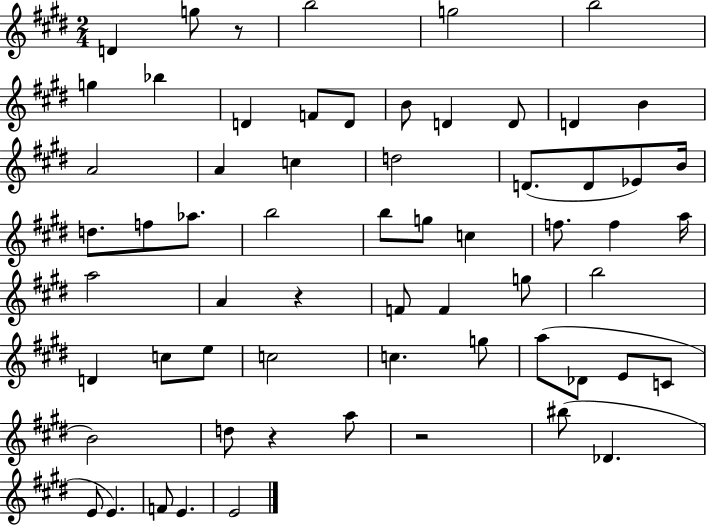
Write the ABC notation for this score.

X:1
T:
M:2/4
L:1/8
K:E
=D2 =g z | b4 | =g4 | b4 |
=g2 _b2 | =D2 =F =D | B =D2 =D | =D2 B2 |
A4 | A2 =c2 | =d4 | (=D3/2 =D _E) B/2 |
=d3/2 =f _a3/2 | b4 | b =g =c2 | =f3/2 =f2 a/2 |
a4 | A2 z2 | =F =F2 =g | b4 |
=D2 =c e | =c4 | =c3 =g | (a _D E =C |
B4) | =d z2 a | z4 | (^b _D3 |
E E3) | =F E3 | E4 |]